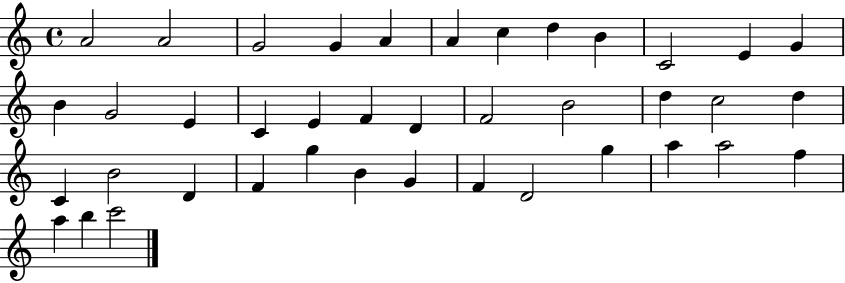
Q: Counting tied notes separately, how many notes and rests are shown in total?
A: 40